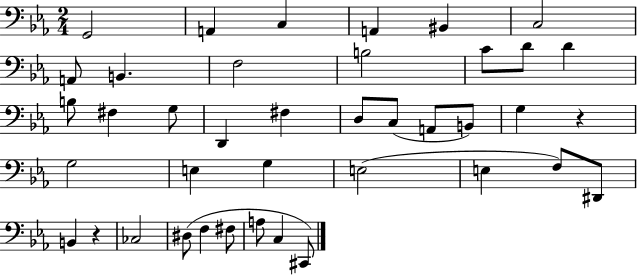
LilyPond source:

{
  \clef bass
  \numericTimeSignature
  \time 2/4
  \key ees \major
  g,2 | a,4 c4 | a,4 bis,4 | c2 | \break a,8 b,4. | f2 | b2 | c'8 d'8 d'4 | \break b8 fis4 g8 | d,4 fis4 | d8 c8( a,8 b,8) | g4 r4 | \break g2 | e4 g4 | e2( | e4 f8) dis,8 | \break b,4 r4 | ces2 | dis8( f4 fis8 | a8 c4 cis,8) | \break \bar "|."
}